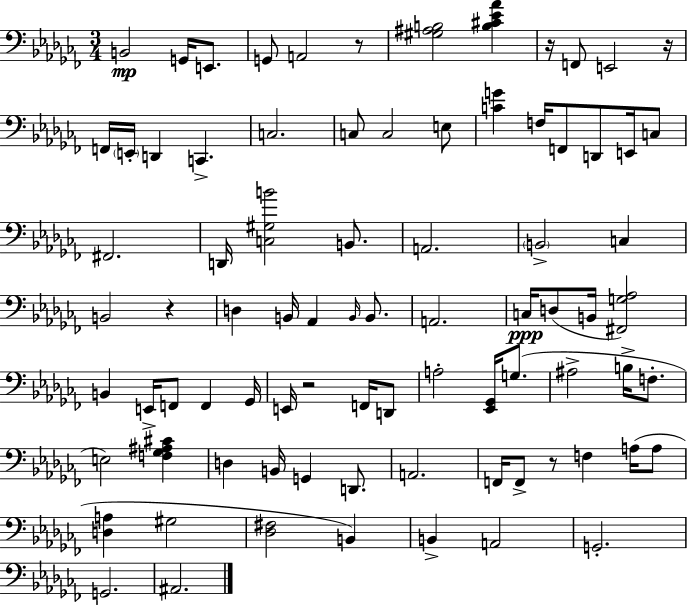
X:1
T:
M:3/4
L:1/8
K:Abm clef=bass
!mp!=B,,4 =G,,/2 =E,,3/2 | =G,, =A,,4 z | [^G,^A,=B,]4 [=B,^CE_A]2 | z/2 =F,, =E,,4 z/2 |
=F,,/2 .=E,,/2 =D,,2 !accent!=C,,3 | =C,6 | =C, =C,4 =E, | [=C=G]2 =F,/2 =F,, =D,, =E,,/2 =C, |
^F,,6 | =D,,/2 [=C,^G,=B]4 =B,,3/2 | =A,,6 | !accent!=B,,4 =C,2 |
=B,,4 z2 | =D,2 =B,,/2 A,,2 {=B,,/2} =B,,3/2 | =A,,6 | !ppp!=C,/2 (=D, =B,,/2 [^F,,=G,A,]4) |
=B,,2 !accent!=E,,/2 =F,, =F,,2 G,,/2 | =E,,/2 z4 =F,,/2 =D,, | .=A,4 [E,,G,,]/2 (=G,3/2 | !accent!^A,4 !accent!=B,/2 .=F,3/2 |
=E,4) [=F,G,^A,^C]2 | =D,2 =B,,/2 =G,,2 =D,,3/2 | =A,,6 | =F,,/2 !accent!=F,, z =F,2 (=A,/2 =A, |
[=D,=A,]2 ^G,4 | [D,^F,]4 =B,,2) | !accent!=B,,2 =A,,4 | .=G,,6 |
=G,,6 | ^A,,6 |]